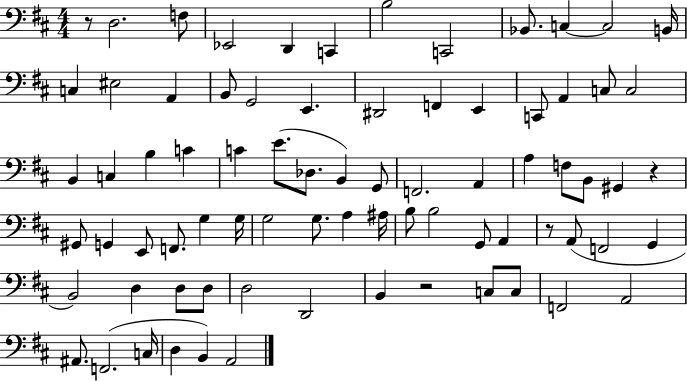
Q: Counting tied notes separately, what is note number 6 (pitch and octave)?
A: B3